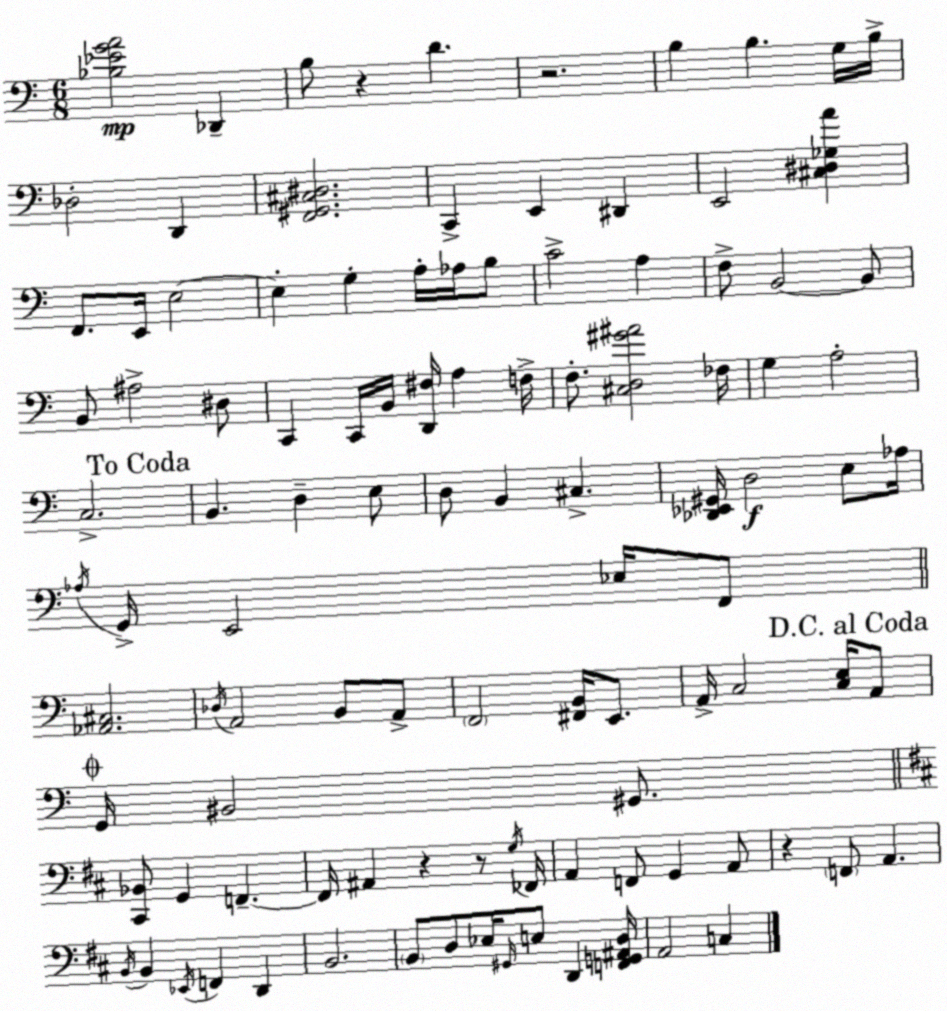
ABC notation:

X:1
T:
M:6/8
L:1/8
K:C clef=bass
!mp![_B,_EGA]4 !tenuto!_D,,2 | B, z2 D3 | z6 | B,2 B,3 G,/2 !accent!B,/2 |
._D,4 =D,,2 | [F,,^G,,^C,^D,]6 | !accent!C,,2 E,,2 ^D,,2 | E,,4 [^C,^D,_G,A]2 |
F,,3/2 E,,/2 E,4- | .E,2 .G,2 .A,/2 _A,/2 B, | !accent!C4 A,2 | !accent!F, B,,4- B,, |
B,, !accent!^A,4 ^D, | C,,2 C,,/2 B,,/2 [D,,^F,]/2 A,2 !accent!=F,/2 | .F,3/2 [^C,D,^G^A]4 _F,/2 | G,2 .A,4 |
!accent!C,6 "^To Coda"| B,,3 !tenuto!D,2 E, | D, B,,2 !accent!^C,3 | [_D,,_E,,^G,,]/2 !f!=D,4 =E, _A,/2 |
{/_A,/2} !accent!G,,/2 E,,4 _E,/2 F,, ||
K:Am clef=bass
[_A,,^C,]6 | {/_D,/2} A,,4 B,, !accent!A,, | F,,4 [^F,,B,,]/2 E,,3/2 | !accent!A,,/2 C,4 [C,E,]/2 A,, "^D.C. al Coda"|
!coda!G,,/2 ^B,,4 ^G,,3/2 ||
K:Bm clef=bass
[C,,_B,,] G,,2 !tenuto!=F,,3- | =F,,/2 ^A,,2 z2 z {/G,/2} _F,,/2 | A,,2 =F,, G,,2 A,, | z2 =F,, A,,3 |
{/B,,/2} B,,2 {/_E,,/2} =F,,2 D,,2 | B,,6 | B,, D, _E,/2 {^G,,/2} =E, D,,2 [=F,,=G,,^A,,D,]/2 | A,,4 =C,2 |]